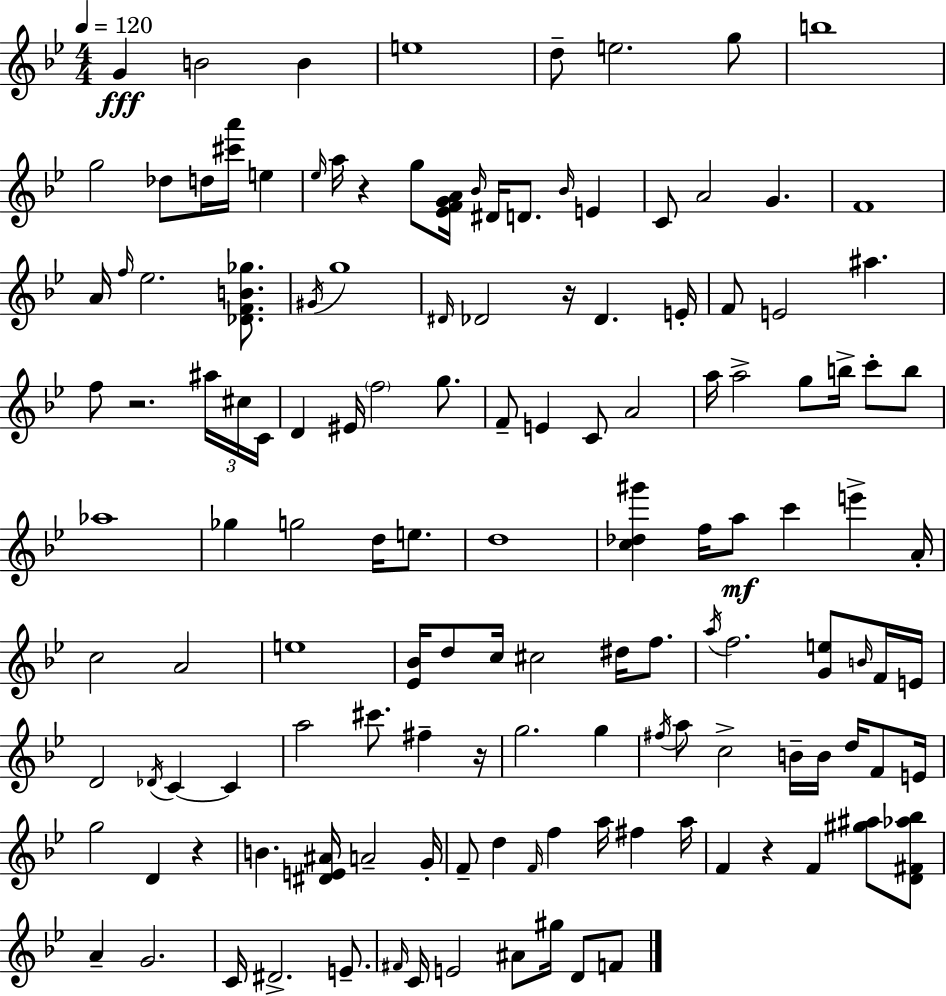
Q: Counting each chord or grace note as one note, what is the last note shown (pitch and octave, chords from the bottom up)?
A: F4